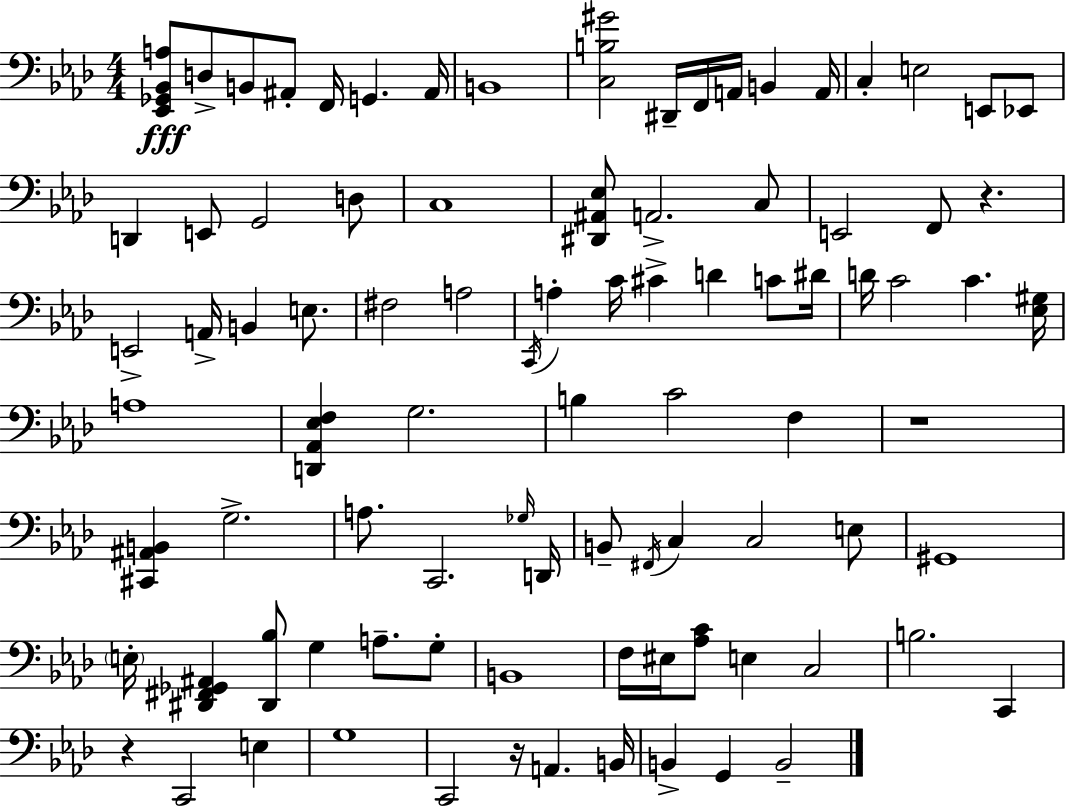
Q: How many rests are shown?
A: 4